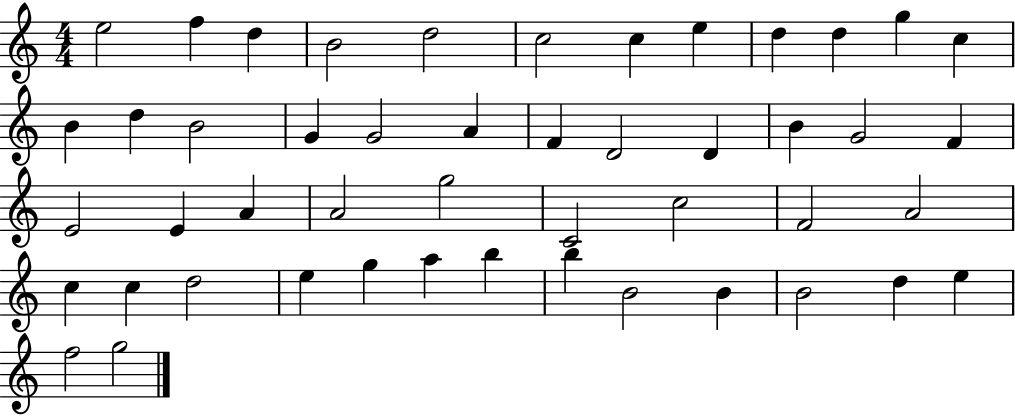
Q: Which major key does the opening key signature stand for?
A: C major